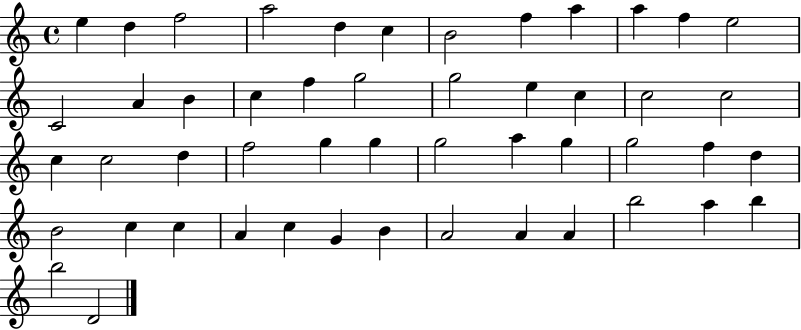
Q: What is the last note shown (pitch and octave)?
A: D4